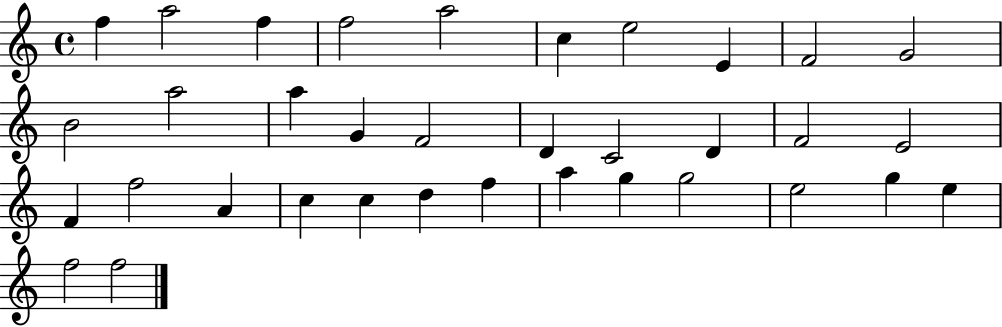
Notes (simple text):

F5/q A5/h F5/q F5/h A5/h C5/q E5/h E4/q F4/h G4/h B4/h A5/h A5/q G4/q F4/h D4/q C4/h D4/q F4/h E4/h F4/q F5/h A4/q C5/q C5/q D5/q F5/q A5/q G5/q G5/h E5/h G5/q E5/q F5/h F5/h